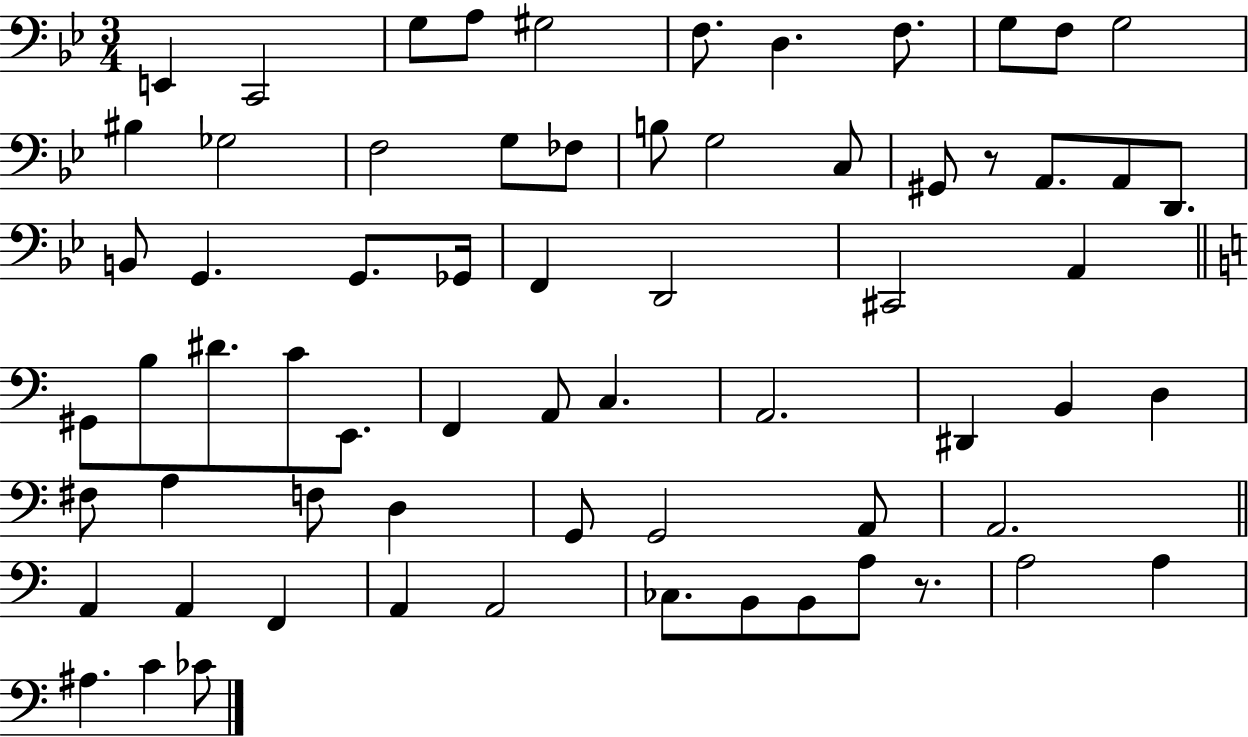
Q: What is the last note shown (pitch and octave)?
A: Cb4